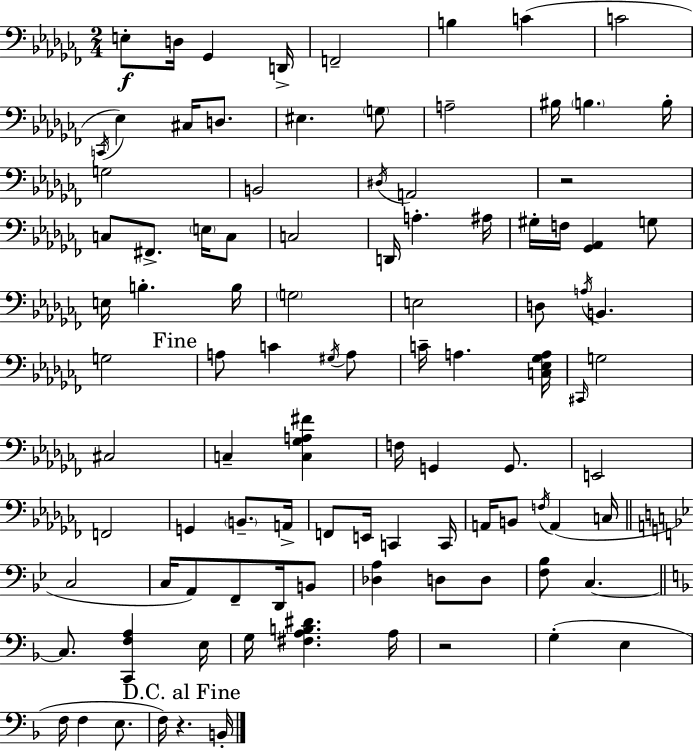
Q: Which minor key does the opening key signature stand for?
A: Ab minor